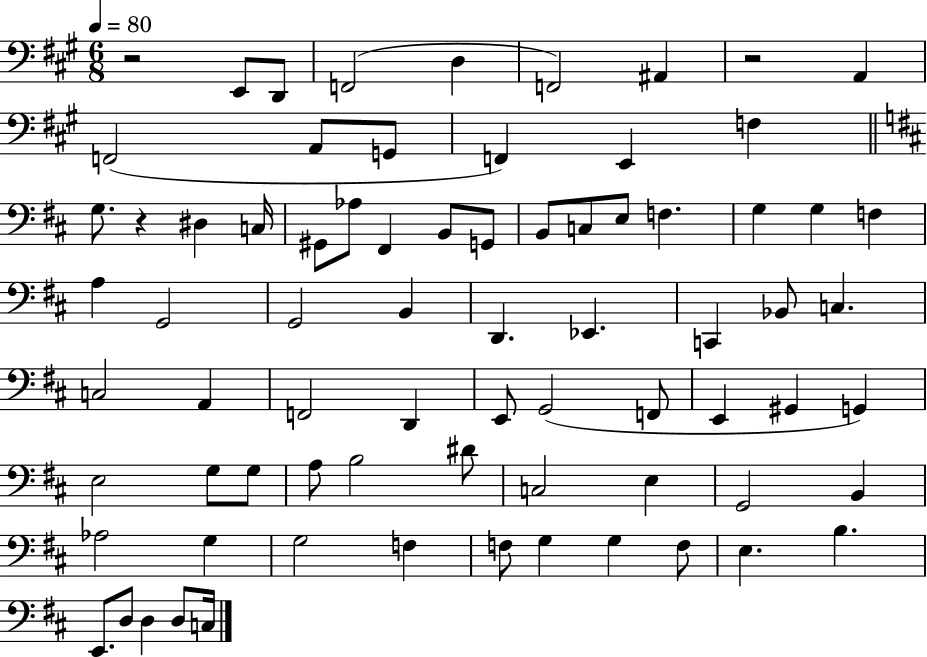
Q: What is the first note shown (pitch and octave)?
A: E2